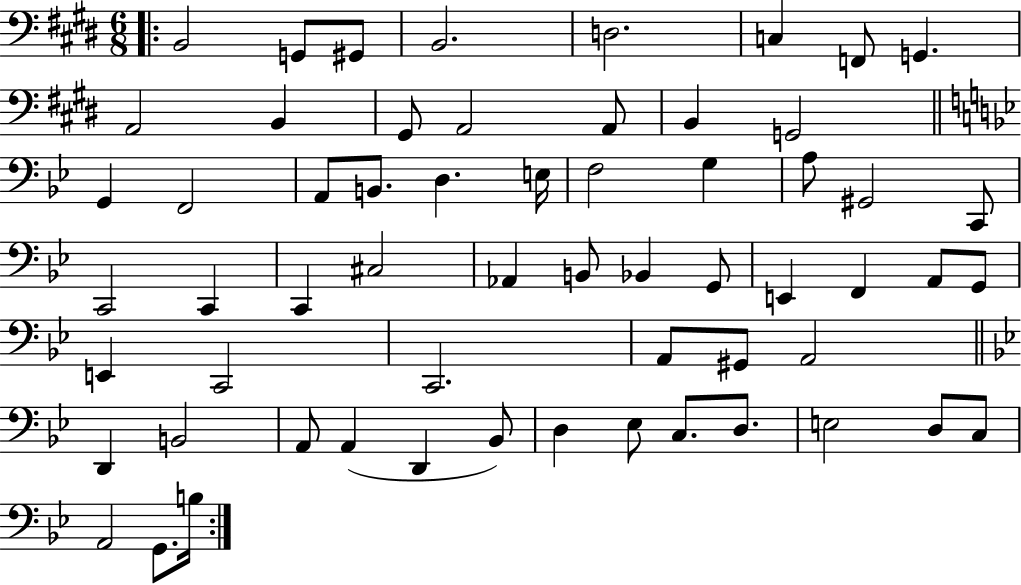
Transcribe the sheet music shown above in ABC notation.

X:1
T:
M:6/8
L:1/8
K:E clef=bass
|: B,,4 =G,, ^G,, | B,,6 | =D,6 | =C,2 =F,, =G,,3 |
A,,4 B,,2 | G,, A,,4 A,, | B,,2 =G,,4 ||
K:Bb clef=bass
G,,2 F,,4 | A,, =B,,3/2 D,3 =E,/2 | F,4 G,2 | A, ^G,,4 C,, |
C,,4 C,,2 | C,,2 ^C,4 | _A,,2 =B,, _B,,2 G,, | =E,,2 F,,2 A,, G,, |
=E,,2 C,,4 | C,,6 | A,, ^G,, A,,4 ||
K:Bb clef=bass
D,,2 =B,,4 | A,, (A,,2 D,,2 B,,) | D,2 E, C,3/2 D,3/2 | =E,4 D, C, |
A,,4 G,,3/2 =B,/2 :|